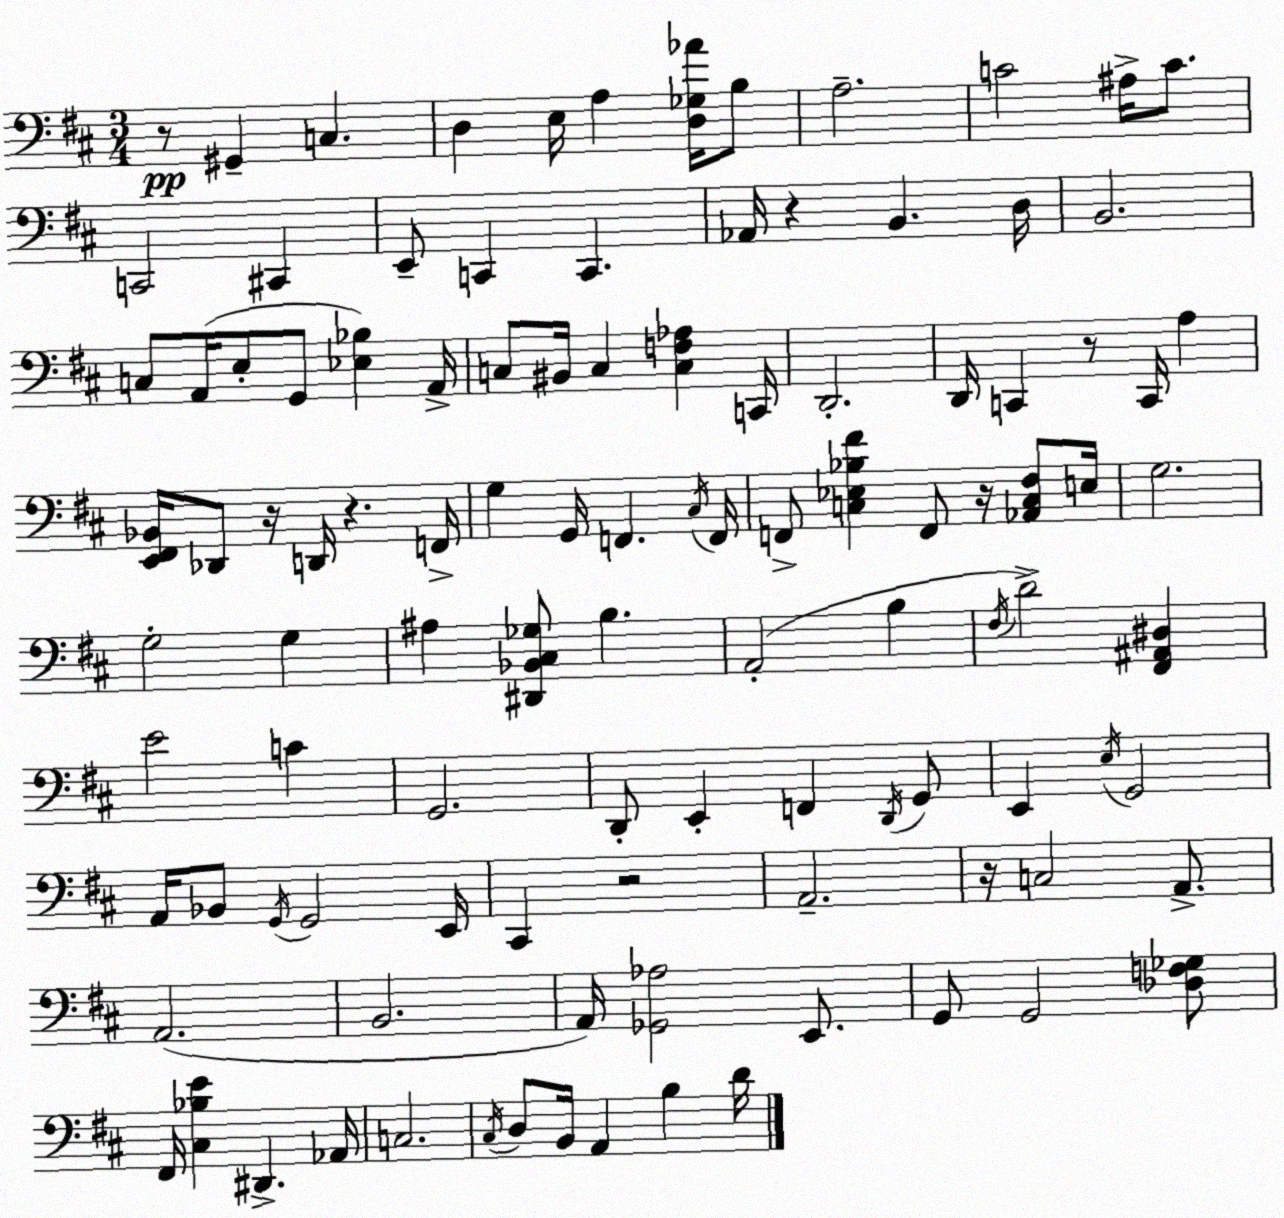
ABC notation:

X:1
T:
M:3/4
L:1/8
K:D clef=bass
!pp!z !tenuto!^G,,2 =C,3 | D,2 E,/2 A,2 [D,_G,_A]/2 B, | !tenuto!A,6 | =C4 !accent!^A,/2 =C3/2 |
=C,,4 ^C,,2 | !tenuto!E,, =C,,2 =C,,3 | _A,,/2 z2 B,,3 D,/2 | B,,6 |
=C, (A,,/2 .E, G,, [_E,_B,]2) !accent!A,,/2 | =C, ^B,,/2 =C,2 [=C,=F,_A,]2 =C,,/2 | .D,,6 | D,,/2 =C,,2 z =C,,/2 A,2 |
[E,,F,,_B,,]/2 _D,, z/2 =D,,/2 z3 !accent!=F,,/2 | G,2 G,,/2 =F,,3 {/C,/2} =F,,/2 | !accent!=F,, [=C,_E,_B,^F]2 =F,, z/2 [_A,,=C,^F,] =E,/2 | G,6 |
.G,4 G,2 | ^A,2 [^D,,_B,,C,_G,] =B,3 | (.A,,4 B,2 | {/F,/2} !accent!D4) [F,,^A,,^D,]2 |
E4 =C2 | G,,6 | .D,, .E,,2 =F,,2 {/D,,/2} G,, | E,,2 {/E,/2} G,,4 |
A,,/2 _B,, {/G,,/2} G,,4 E,,/2 | C,,2 z4 | !tenuto!A,,6 | z/2 =C,4 !accent!A,,3/2 |
(A,,6 | B,,6 | A,,/2) [_G,,_A,]4 E,,3/2 | G,, G,,4 [_D,=F,_G,] |
F,,/2 [C,_B,E]2 !accent!^D,,3 _A,,/2 | =C,6 | {/C,/2} D, B,,/2 A,,2 B,2 D/2 |]